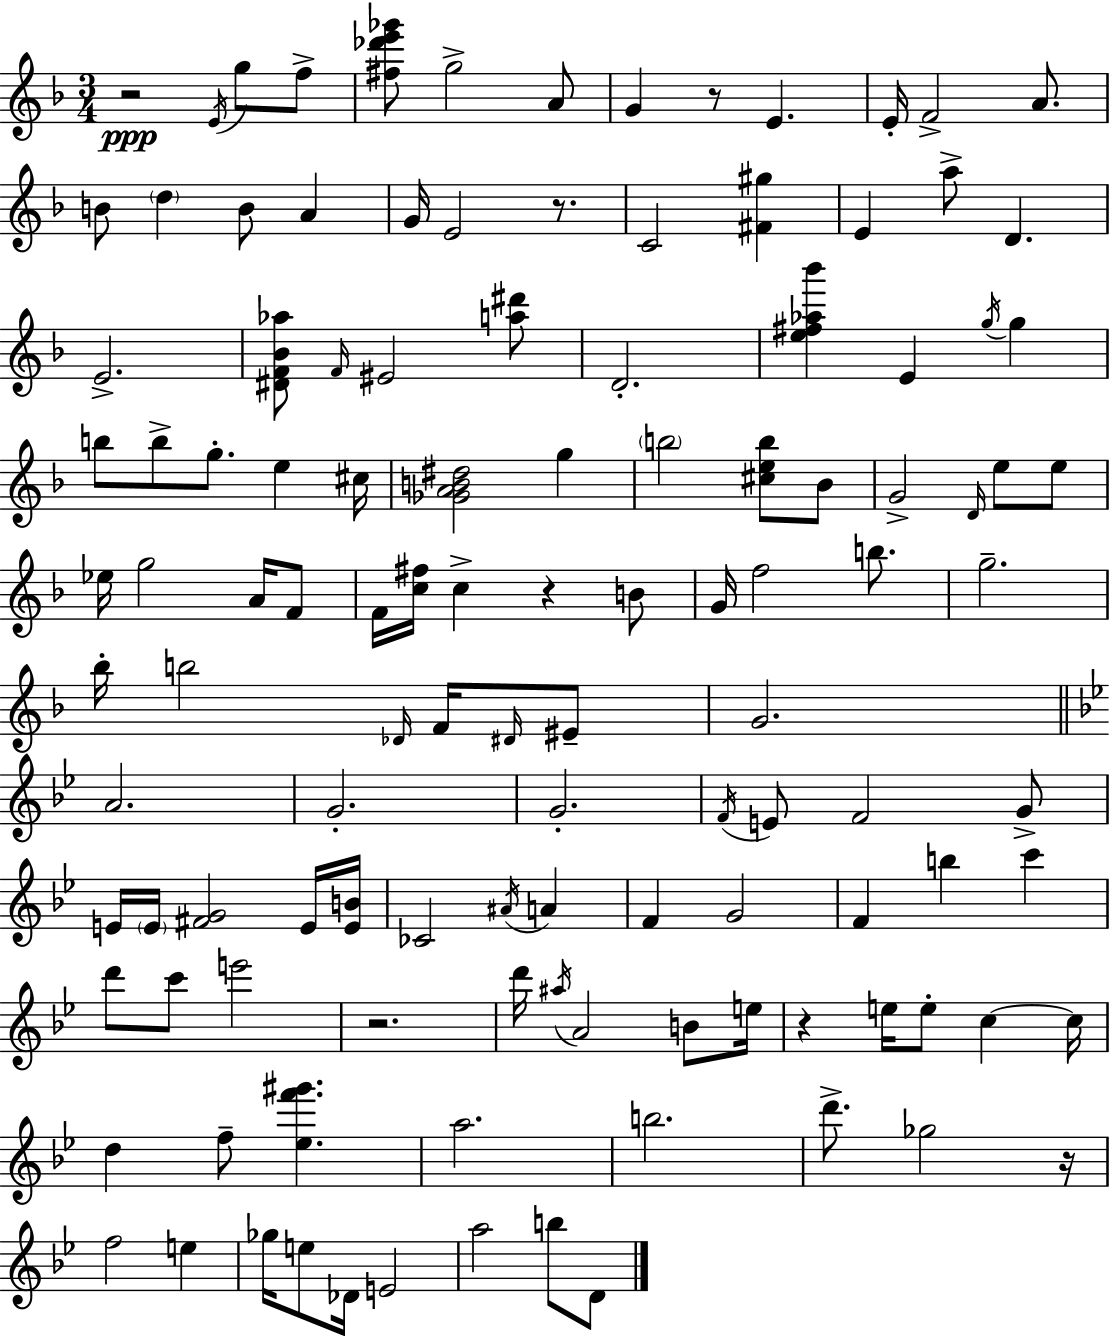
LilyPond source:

{
  \clef treble
  \numericTimeSignature
  \time 3/4
  \key f \major
  r2\ppp \acciaccatura { e'16 } g''8 f''8-> | <fis'' des''' e''' ges'''>8 g''2-> a'8 | g'4 r8 e'4. | e'16-. f'2-> a'8. | \break b'8 \parenthesize d''4 b'8 a'4 | g'16 e'2 r8. | c'2 <fis' gis''>4 | e'4 a''8-> d'4. | \break e'2.-> | <dis' f' bes' aes''>8 \grace { f'16 } eis'2 <a'' dis'''>8 | d'2.-. | <e'' fis'' aes'' bes'''>4 e'4 \acciaccatura { g''16 } g''4 | \break b''8 b''8-> g''8.-. e''4 cis''16 | <ges' a' b' dis''>2 g''4 | \parenthesize b''2 <cis'' e'' b''>8 bes'8 | g'2-> \grace { d'16 } e''8 e''8 | \break ees''16 g''2 a'16 f'8 | f'16 <c'' fis''>16 c''4-> r4 b'8 | g'16 f''2 b''8. | g''2.-- | \break bes''16-. b''2 \grace { des'16 } f'16 \grace { dis'16 } eis'8-- | g'2. | \bar "||" \break \key bes \major a'2. | g'2.-. | g'2.-. | \acciaccatura { f'16 } e'8 f'2 g'8-> | \break e'16 \parenthesize e'16 <fis' g'>2 e'16 <e' b'>16 | ces'2 \acciaccatura { ais'16 } a'4 | f'4 g'2 | f'4 b''4 c'''4 | \break d'''8 c'''8 e'''2 | r2. | d'''16 \acciaccatura { ais''16 } a'2 b'8 e''16 | r4 e''16 e''8-. c''4~ c''16 | \break d''4 f''8-- <ees'' f''' gis'''>4. | a''2. | b''2. | d'''8.-> ges''2 r16 | \break f''2 e''4 | ges''16 e''8 des'16 e'2 | a''2 b''8 d'8 | \bar "|."
}